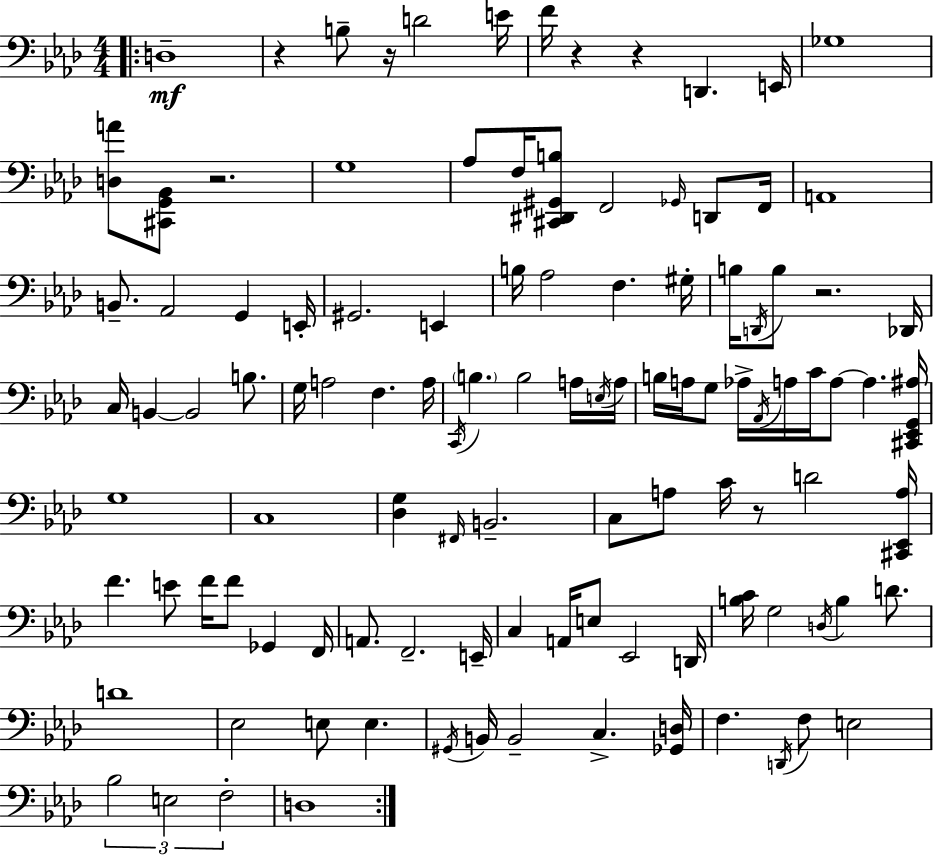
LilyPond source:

{
  \clef bass
  \numericTimeSignature
  \time 4/4
  \key aes \major
  \repeat volta 2 { \bar ".|:" d1--\mf | r4 b8-- r16 d'2 e'16 | f'16 r4 r4 d,4. e,16 | ges1 | \break <d a'>8 <cis, g, bes,>8 r2. | g1 | aes8 f16 <cis, dis, gis, b>8 f,2 \grace { ges,16 } d,8 f,16 | a,1 | \break b,8.-- aes,2 g,4 e,16-. | gis,2. e,4 | b16 aes2 f4. gis16-. | b16 \acciaccatura { d,16 } b8 r2. des,16 | \break c16 b,4~ b,2 b8. | g16 a2 f4. a16 | \acciaccatura { c,16 } \parenthesize b4. b2 a16 \acciaccatura { e16 } a16 | b16 a16 g8 aes16-> \acciaccatura { aes,16 } a16 c'16 a8~ a4. <cis, ees, g, ais>16 | \break g1 | c1 | <des g>4 \grace { fis,16 } b,2.-- | c8 a8 c'16 r8 d'2 <cis, ees, a>16 | \break f'4. e'8 f'16 f'8 ges,4 f,16 | a,8. f,2.-- e,16-- | c4 a,16 e8 ees,2 d,16 | <b c'>16 g2 \acciaccatura { d16 } b4 d'8. | \break d'1 | ees2 e8 e4. | \acciaccatura { gis,16 } b,16 b,2-- c4.-> <ges, d>16 | f4. \acciaccatura { d,16 } f8 e2 | \break \tuplet 3/2 { bes2 e2 f2-. } | d1 | }
}